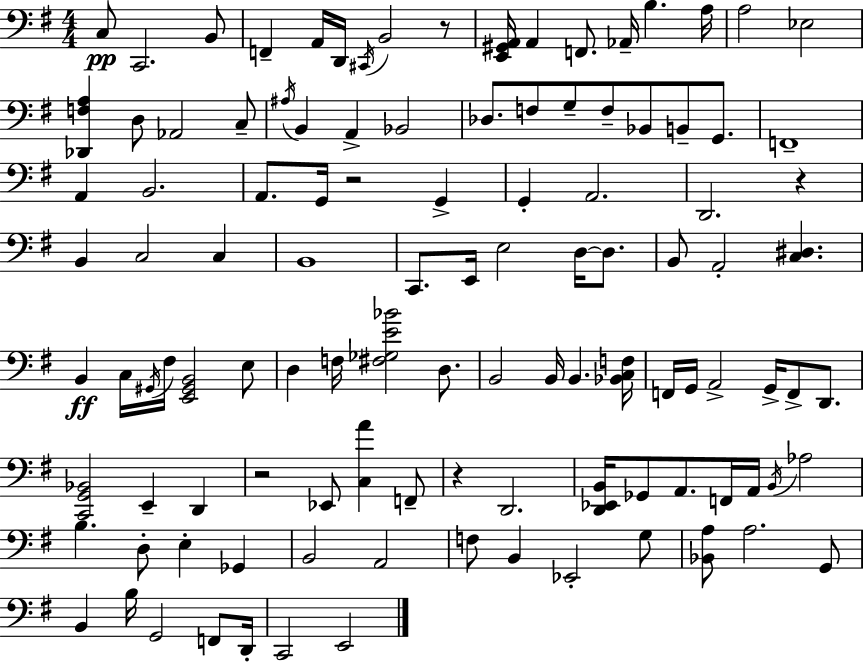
C3/e C2/h. B2/e F2/q A2/s D2/s {C#2/s} B2/h R/e [E2,G#2,A2]/s A2/q F2/e. Ab2/s B3/q. A3/s A3/h Eb3/h [Db2,F3,A3]/q D3/e Ab2/h C3/e {A#3/s} B2/q A2/q Bb2/h Db3/e. F3/e G3/e F3/e Bb2/e B2/e G2/e. F2/w A2/q B2/h. A2/e. G2/s R/h G2/q G2/q A2/h. D2/h. R/q B2/q C3/h C3/q B2/w C2/e. E2/s E3/h D3/s D3/e. B2/e A2/h [C3,D#3]/q. B2/q C3/s {G#2/s} F#3/s [E2,G#2,B2]/h E3/e D3/q F3/s [F#3,Gb3,E4,Bb4]/h D3/e. B2/h B2/s B2/q. [Bb2,C3,F3]/s F2/s G2/s A2/h G2/s F2/e D2/e. [C2,G2,Bb2]/h E2/q D2/q R/h Eb2/e [C3,A4]/q F2/e R/q D2/h. [D2,Eb2,B2]/s Gb2/e A2/e. F2/s A2/s {B2/s} Ab3/h B3/q. D3/e E3/q Gb2/q B2/h A2/h F3/e B2/q Eb2/h G3/e [Bb2,A3]/e A3/h. G2/e B2/q B3/s G2/h F2/e D2/s C2/h E2/h